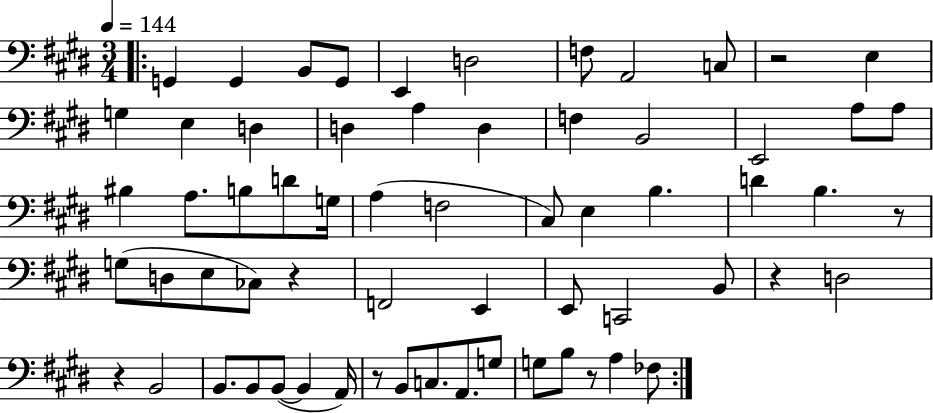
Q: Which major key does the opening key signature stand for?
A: E major